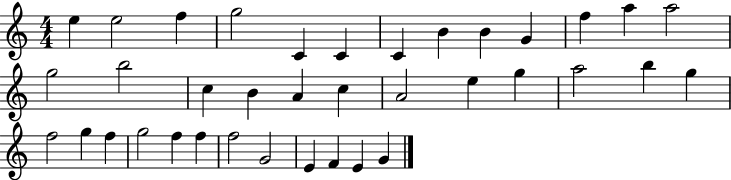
X:1
T:
M:4/4
L:1/8
K:C
e2 e4 f2 | g4 C2 C2 | C2 B2 B2 G2 | f2 a2 a4 |
g4 b4 | c2 B2 A2 c2 | A4 e2 g2 | a4 b2 g2 |
f4 g2 f2 | g4 f2 f2 | f4 G4 | E2 F2 E2 G2 |]